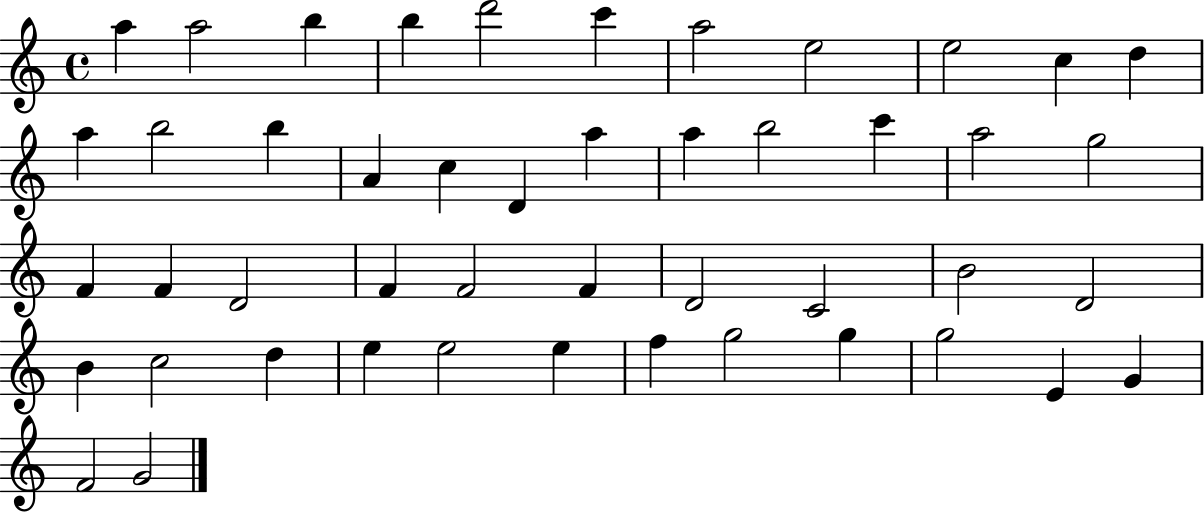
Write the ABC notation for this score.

X:1
T:
M:C
L:1/8
K:C
a2 a4 b2 | b2 d'4 c'2 | a4 e4 | e4 c2 d2 |
a2 b4 b2 | A2 c2 D2 a2 | a2 b4 c'2 | a4 g4 |
F2 F2 D4 | F2 F4 F2 | D4 C4 | B4 D4 |
B2 c4 d2 | e2 e4 e2 | f2 g4 g2 | g4 E2 G2 |
F4 G4 |]